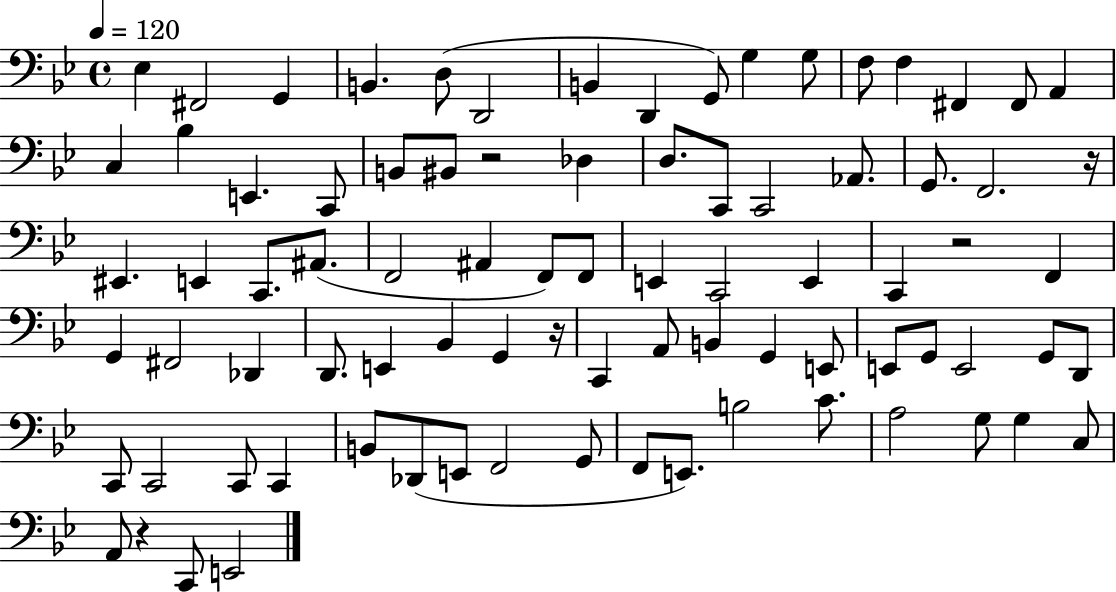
X:1
T:
M:C
L:1/8
Q:1/4=120
K:Bb clef=bass
E,2 ^F,,4 G,,2 | =B,,3 (D, D,,4 | =B,,2 D,,2 G,,) G,2 G, | F, F,2 ^F,,2 ^F,, A,,2 |
C,2 B,2 =E,,3 C,, | =B,, ^B,, z4 _D,2 | D,3/2 C,, C,,4 _A,,3/2 | G,,3/2 F,,6 z/2 |
^E,,3 =E,,2 C,,3/2 (^A,,3/2 | F,,4 ^A,,2 F,,) F,, | =E,,2 C,,4 =E,,2 | C,,2 z4 F,,2 |
G,,2 ^F,,4 _D,,2 | D,,3/2 =E,,2 B,,2 G,,2 z/2 | C,,2 A,, =B,,2 G,,2 =E,, | =E,, G,, =E,,4 G,, D,, |
C,, C,,4 C,, C,,2 | =B,, (_D,, =E,, F,,4 G,, | F,, =E,,3/2) =B,4 C3/2 | A,4 G, G,2 C, |
A,, z2 C,, =E,,4 |]